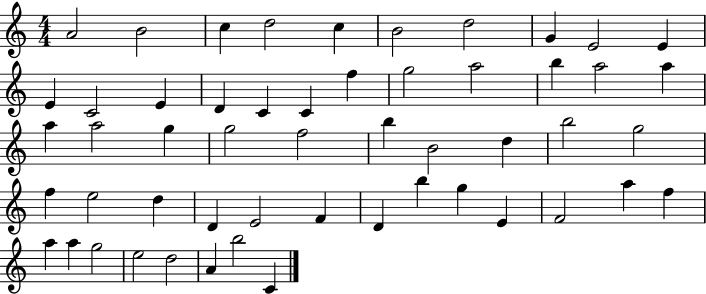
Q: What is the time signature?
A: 4/4